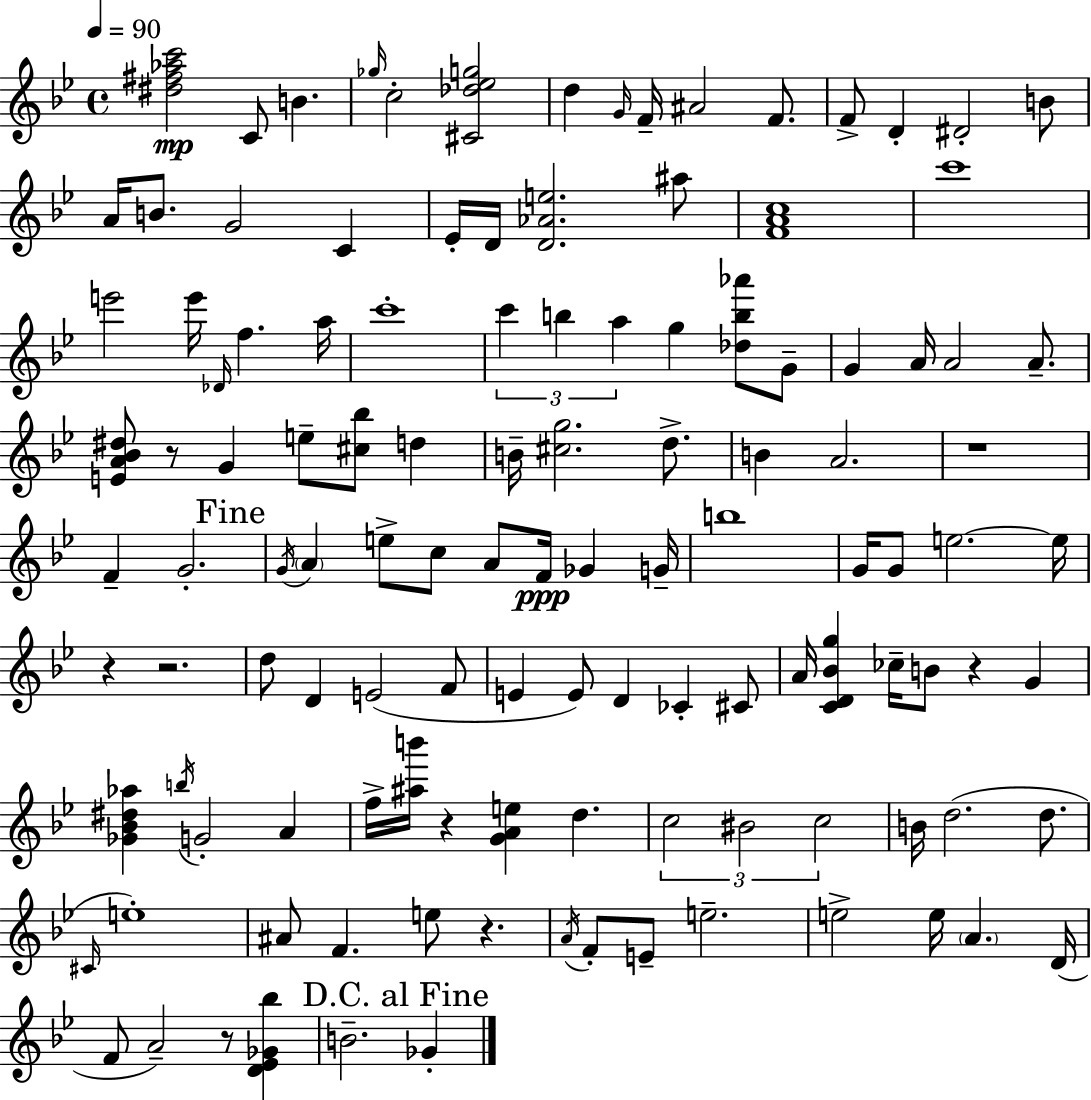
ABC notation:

X:1
T:
M:C
L:1/8
Q:1/4=90
K:Gm
!mp![^d^f_ac']4 C =B3 | {_g/2} .c4 [^C_de=g]4 | d2 {G/2} !tenuto!F/2 ^A4 F3/2 | !accent!F .D2 .^D4 =B |
A/2 =B3/2 G4 C2 | .E/2 D/2 [D_A=e]6 ^a | [FAc]8 | c'8 |
=e'4 =e'/2 {_D/2} f3 a/2 | .c'8 | (3c'2 =b2 a2 g2 [_d=b_a'] !tenuto!G | G2 A/2 A4 !tenuto!A3/2 |
[=EAB^d] z G2 !tenuto!=e [^cb] =d2 | !tenuto!=B/2 [^cg]6 !accent!d3/2 | =B2 A6 | z8 |
!tenuto!F2 .G6 "^Fine"| {/G/2} A2 !accent!=e c A !ppp!F/2 _G2 !tenuto!=G/2 | =b8 | G/2 G =e6- =e/2 |
z2 z6 | d D2 (=E4 F | =E2 =E) D2 ._C2 ^C | A/2 [CDBg]2 !tenuto!_c/2 =B z2 G2 |
[_GB^d_a]2 {/=b/2} .=G4 =A2 | !accent!f/2 [^a=b']/2 z2 [G=A=e]2 d3 | (3c4 ^B4 c4 | =B/2 (d6 d3/2 |
{^C/2} .=e8) | ^A F3 =e z3 | {/A/2} .F !tenuto!=E !tenuto!=e6 | !accent!=e4 =e/2 A3 (D/2 |
F !tenuto!A4) z [DE_Gb]2 | !tenuto!=B6 ._G2 "^D.C. al Fine"|]